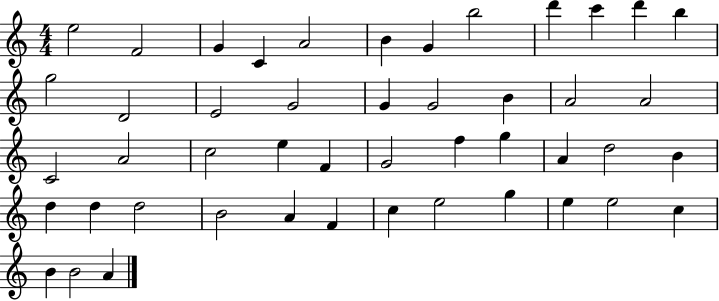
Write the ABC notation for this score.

X:1
T:
M:4/4
L:1/8
K:C
e4 F4 | G2 C2 A4 | B2 G2 b4 | d'2 c'2 d'2 b2 |
g4 D4 | E4 G4 | G2 G4 B2 | A4 A4 |
C4 A4 | c4 e2 F2 | G4 f2 g2 | A2 d4 B2 |
d2 d2 d4 | B4 A2 F2 | c2 e4 g2 | e2 e4 c2 |
B2 B4 A2 |]